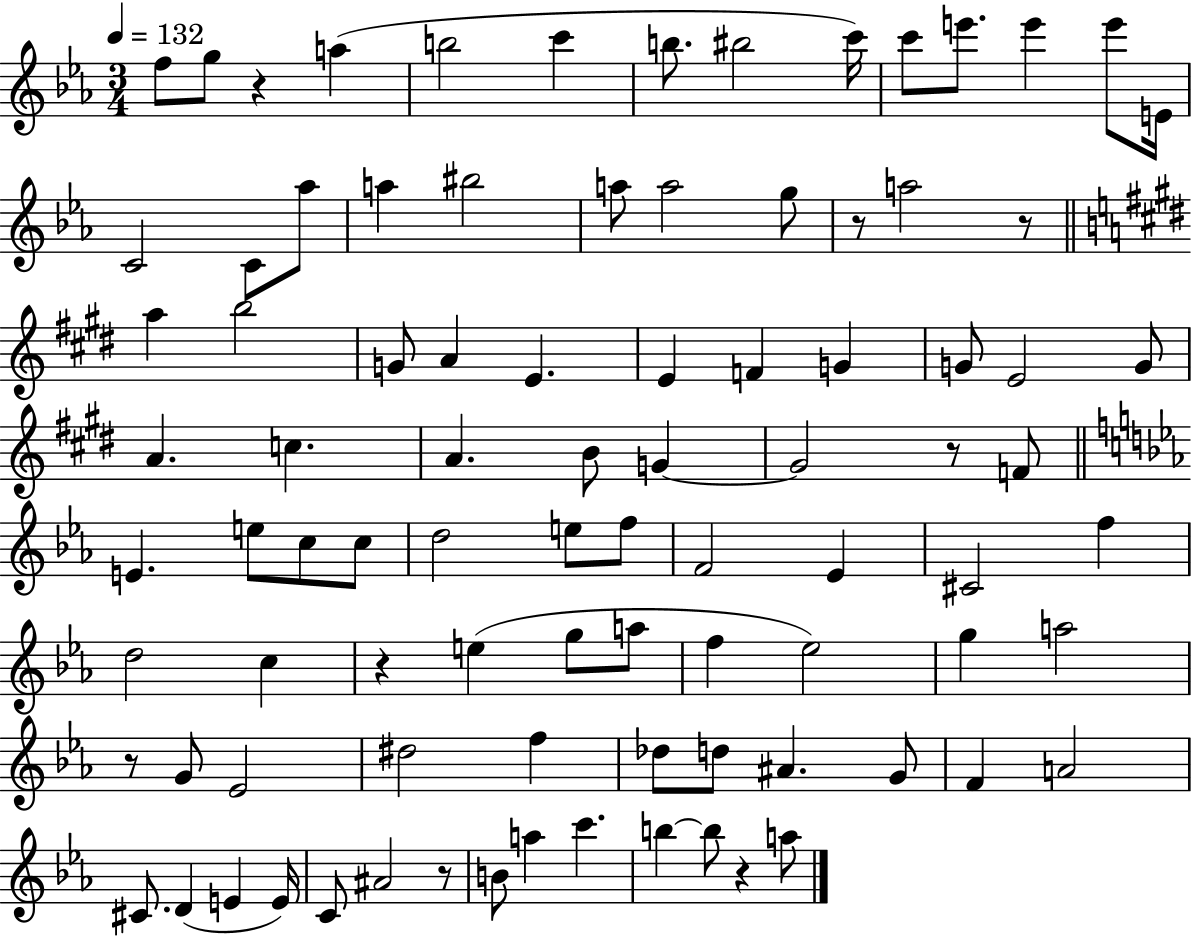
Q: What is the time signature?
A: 3/4